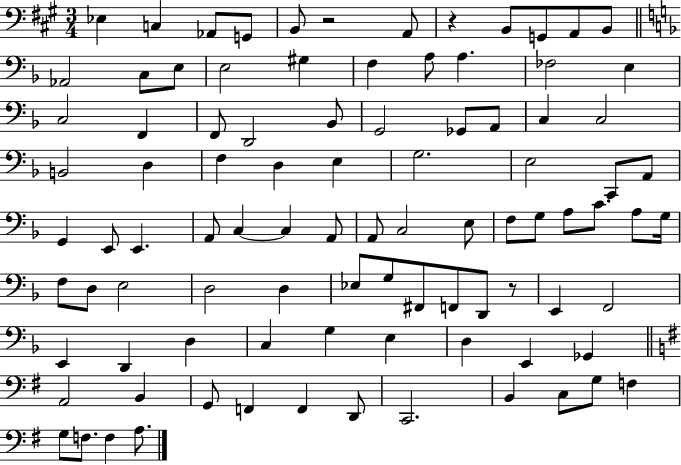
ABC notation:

X:1
T:
M:3/4
L:1/8
K:A clef=bass
_E,2 =C,2 _A,, =G,, | B,, z4 A,, | z2 B,, =G,, A,, B,, ||
K:F clef=bass
_A,,4 C, E, | E,4 ^G,2 | F,2 A, A,3 | _F,4 E,2 |
C,4 F,,2 | F,, D,,4 B,, | G,,4 _G,, A,, | C,2 C,4 |
=B,,4 D,2 | F,2 D,2 E,2 | G,6 | E,4 C,, A,, |
G,,2 E,, E,,3 | A,, C,2- C,2 A,, | A,, C,4 E, | F, G, A, C3/2 A, G,/2 |
F, D, E,4 | D,4 D,2 | _E, G, ^F,, =F,, D,, z | E,,2 F,,4 |
E,,2 D,,2 D,2 | C,2 G,2 E,2 | D,2 E,,2 _G,,2 ||
K:G clef=bass
A,,4 B,,2 | G,, =F,,2 =F,,2 D,, | C,,6 | B,,2 C, G, =F,2 |
G, =F,3/2 =F,2 A,3/2 |]